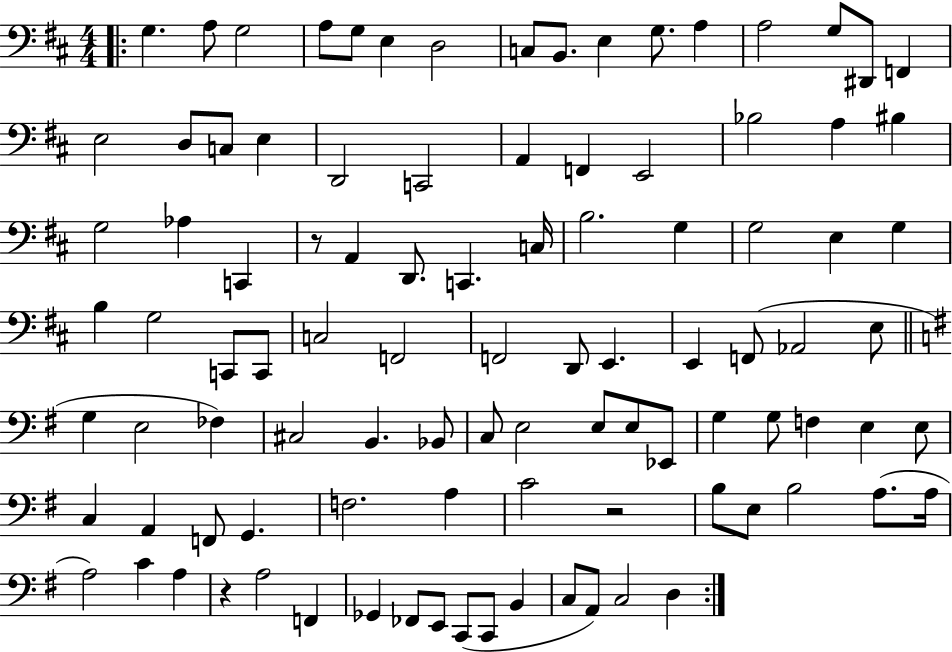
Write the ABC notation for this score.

X:1
T:
M:4/4
L:1/8
K:D clef=bass
|: G,3 A, G,4 | A, G, E,2 D,4 | =C, B,,3/2 E,2 G,3/2 A,2 | A,4 G, ^D,, =F,,2 |
E,4 D, =C, E,2 | D,,4 =C,,4 | A,,2 =F,,2 E,,4 | _B,4 A,2 ^B,2 |
G,4 _A,2 =C,,2 | z A,,2 D,,3/2 =C,,3 =C,/2 | B,6 G,2 | G,4 E,2 G,2 |
B,2 G,4 =C,, =C,, | =C,4 =F,,4 | =F,,4 D,, E,,3 | E,,2 (=F,, _A,,4 E, ||
K:Em clef=bass
G,2 E,4 _F,2) | ^C,4 B,,3 _B,, | C, E,4 E, E, _E,, | G,2 G, =F,2 E,2 E, |
C,2 A,,2 =F,, G,,3 | =F,6 A,2 | C4 z4 | B, E, B,4 (A,3/2 A,/2 |
A,4) C2 A,2 | z2 A,4 =F,,2 | _G,,2 _F,, E,, (C,, C,, B,,2 | C, A,,) C,4 D,2 :|